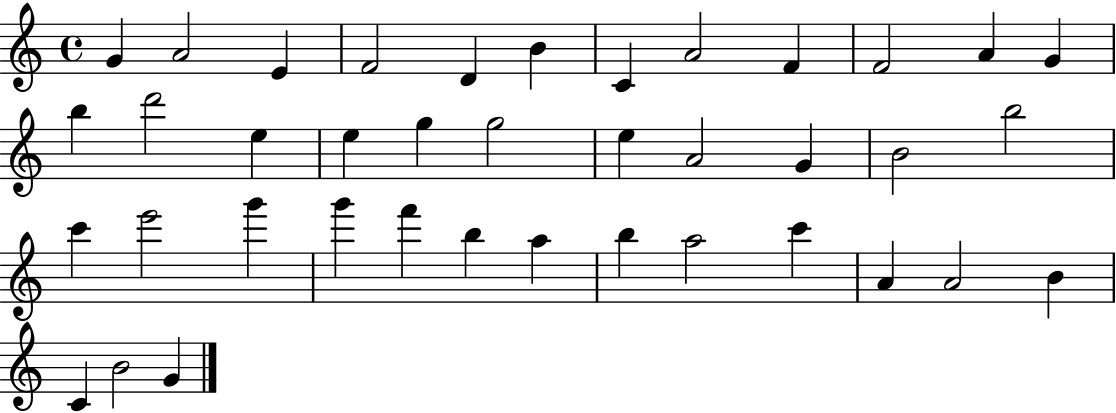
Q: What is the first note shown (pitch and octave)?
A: G4